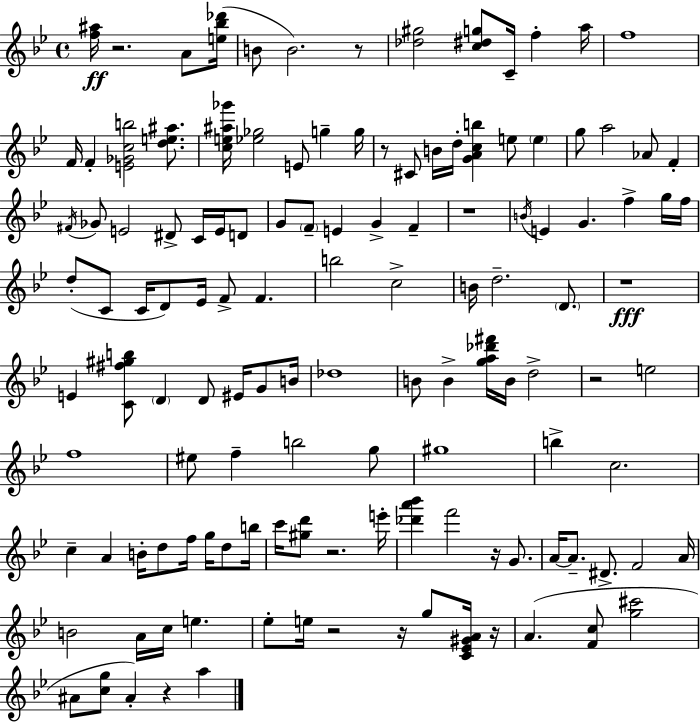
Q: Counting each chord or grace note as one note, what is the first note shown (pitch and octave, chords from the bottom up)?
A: [F5,A#5]